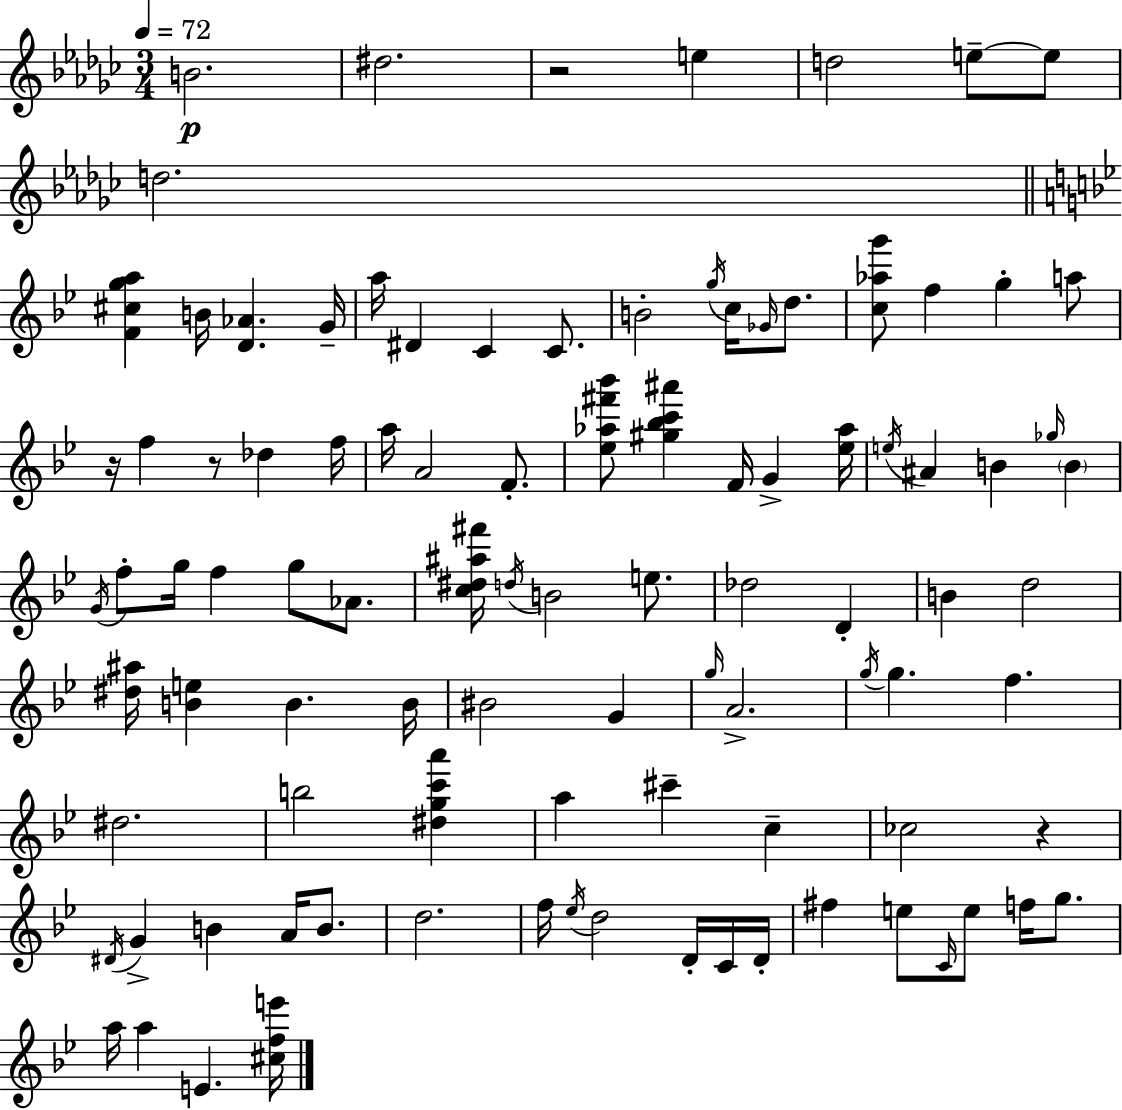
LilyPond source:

{
  \clef treble
  \numericTimeSignature
  \time 3/4
  \key ees \minor
  \tempo 4 = 72
  b'2.\p | dis''2. | r2 e''4 | d''2 e''8--~ e''8 | \break d''2. | \bar "||" \break \key bes \major <f' cis'' g'' a''>4 b'16 <d' aes'>4. g'16-- | a''16 dis'4 c'4 c'8. | b'2-. \acciaccatura { g''16 } c''16 \grace { ges'16 } d''8. | <c'' aes'' g'''>8 f''4 g''4-. a''8 | \break r16 f''4 r8 des''4 f''16 | a''16 a'2 f'8.-. | <ees'' aes'' fis''' bes'''>8 <gis'' bes'' c''' ais'''>4 f'16 g'4-> <ees'' aes''>16 | \acciaccatura { e''16 } ais'4 b'4 \grace { ges''16 } \parenthesize b'4 | \break \acciaccatura { g'16 } f''8-. g''16 f''4 g''8 aes'8. | <c'' dis'' ais'' fis'''>16 \acciaccatura { d''16 } b'2 e''8. | des''2 d'4-. | b'4 d''2 | \break <dis'' ais''>16 <b' e''>4 b'4. b'16 | bis'2 g'4 | \grace { g''16 } a'2.-> | \acciaccatura { g''16 } g''4. f''4. | \break dis''2. | b''2 <dis'' g'' c''' a'''>4 | a''4 cis'''4-- c''4-- | ces''2 r4 | \break \acciaccatura { dis'16 } g'4-> b'4 a'16 b'8. | d''2. | f''16 \acciaccatura { ees''16 } d''2 d'16-. c'16 d'16-. | fis''4 e''8 \grace { c'16 } e''8 f''16 g''8. | \break a''16 a''4 e'4. <cis'' f'' e'''>16 | \bar "|."
}